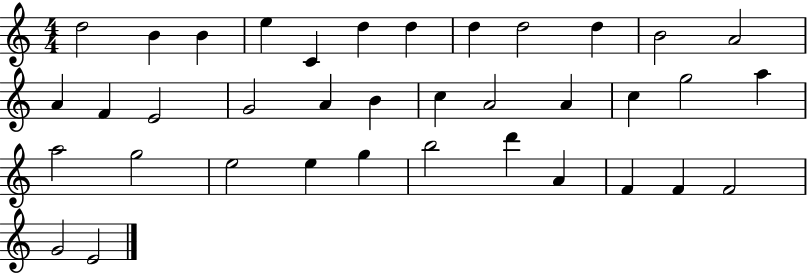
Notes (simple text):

D5/h B4/q B4/q E5/q C4/q D5/q D5/q D5/q D5/h D5/q B4/h A4/h A4/q F4/q E4/h G4/h A4/q B4/q C5/q A4/h A4/q C5/q G5/h A5/q A5/h G5/h E5/h E5/q G5/q B5/h D6/q A4/q F4/q F4/q F4/h G4/h E4/h